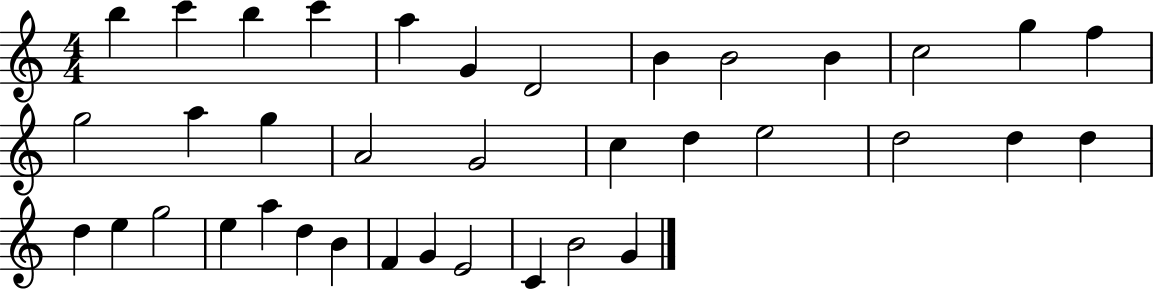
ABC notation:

X:1
T:
M:4/4
L:1/8
K:C
b2 c'2 b2 c'2 | a2 G2 D4 | B2 B4 B2 | c4 g2 f2 |
g4 a2 g2 | A4 G4 | c2 d2 e4 | d4 d2 d2 |
d2 e2 g4 | e2 a2 d2 B2 | F2 G2 E4 | C2 B4 G2 |]